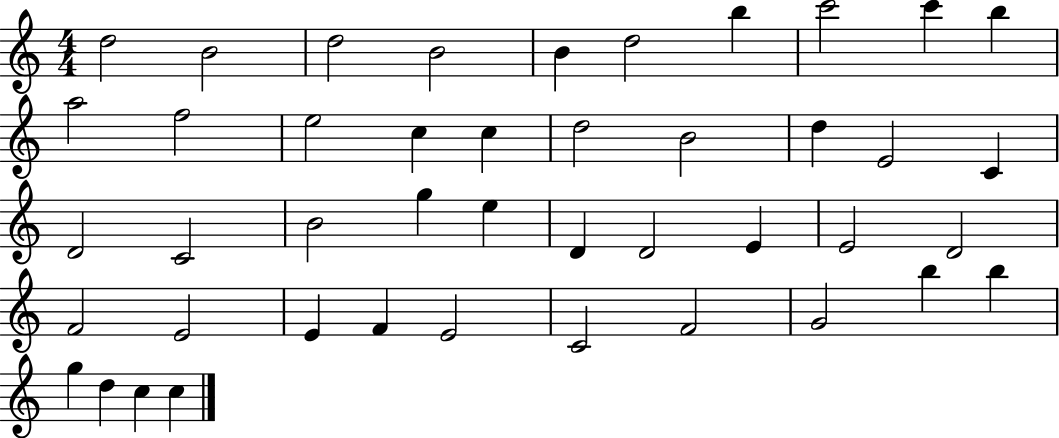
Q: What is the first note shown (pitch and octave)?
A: D5